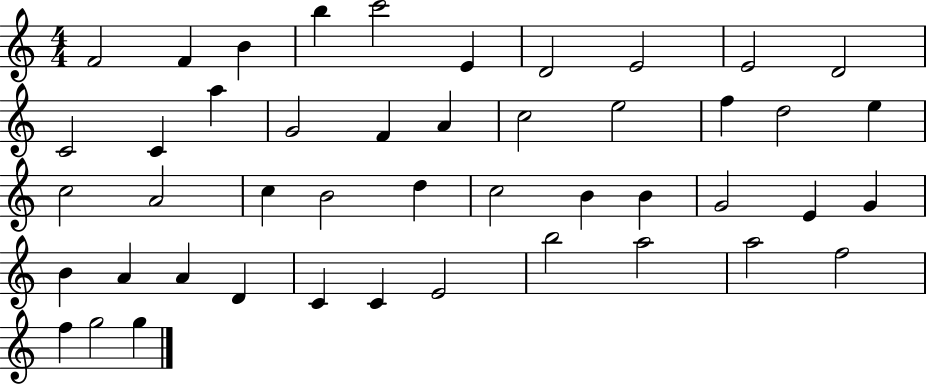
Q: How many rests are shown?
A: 0